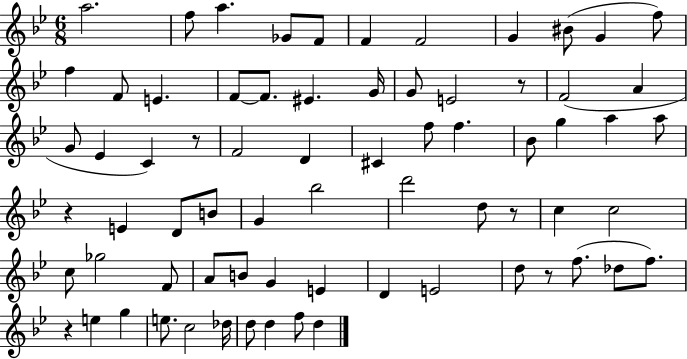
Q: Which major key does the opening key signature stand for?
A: Bb major